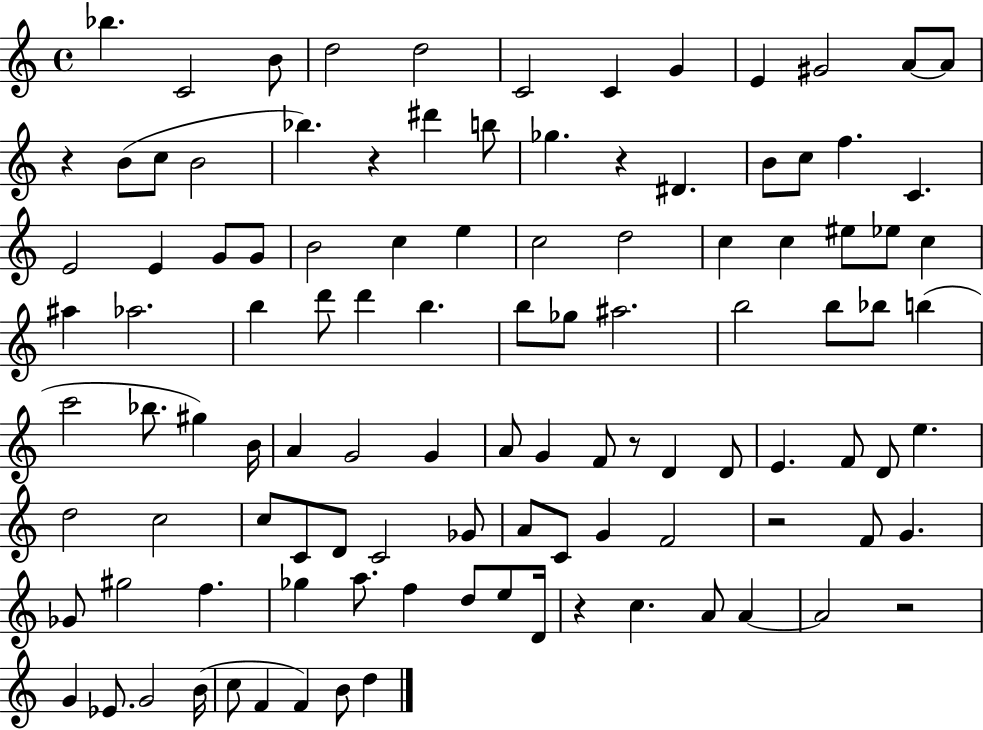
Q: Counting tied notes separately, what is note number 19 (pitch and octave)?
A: Gb5